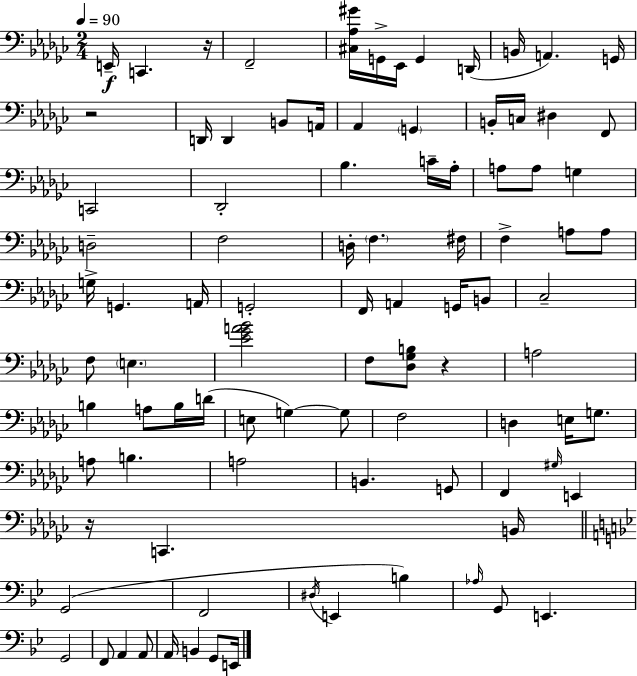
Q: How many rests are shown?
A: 4